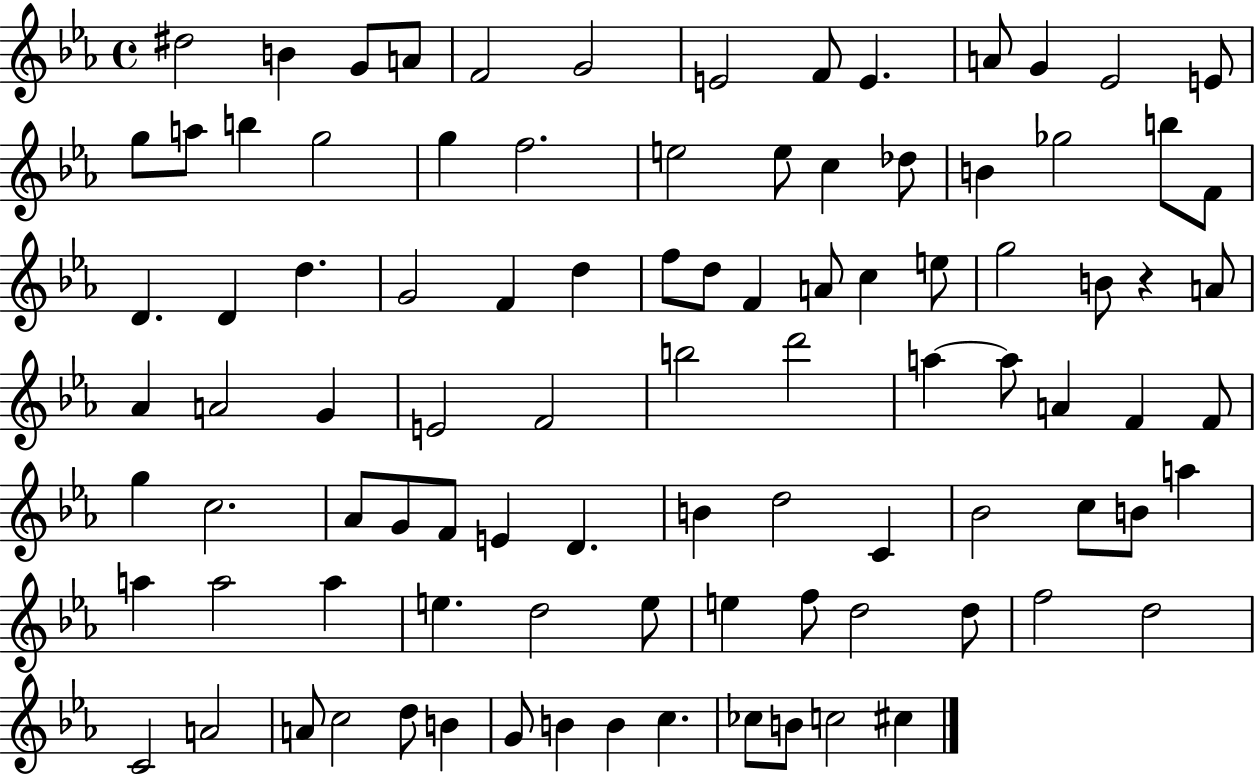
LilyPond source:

{
  \clef treble
  \time 4/4
  \defaultTimeSignature
  \key ees \major
  dis''2 b'4 g'8 a'8 | f'2 g'2 | e'2 f'8 e'4. | a'8 g'4 ees'2 e'8 | \break g''8 a''8 b''4 g''2 | g''4 f''2. | e''2 e''8 c''4 des''8 | b'4 ges''2 b''8 f'8 | \break d'4. d'4 d''4. | g'2 f'4 d''4 | f''8 d''8 f'4 a'8 c''4 e''8 | g''2 b'8 r4 a'8 | \break aes'4 a'2 g'4 | e'2 f'2 | b''2 d'''2 | a''4~ a''8 a'4 f'4 f'8 | \break g''4 c''2. | aes'8 g'8 f'8 e'4 d'4. | b'4 d''2 c'4 | bes'2 c''8 b'8 a''4 | \break a''4 a''2 a''4 | e''4. d''2 e''8 | e''4 f''8 d''2 d''8 | f''2 d''2 | \break c'2 a'2 | a'8 c''2 d''8 b'4 | g'8 b'4 b'4 c''4. | ces''8 b'8 c''2 cis''4 | \break \bar "|."
}